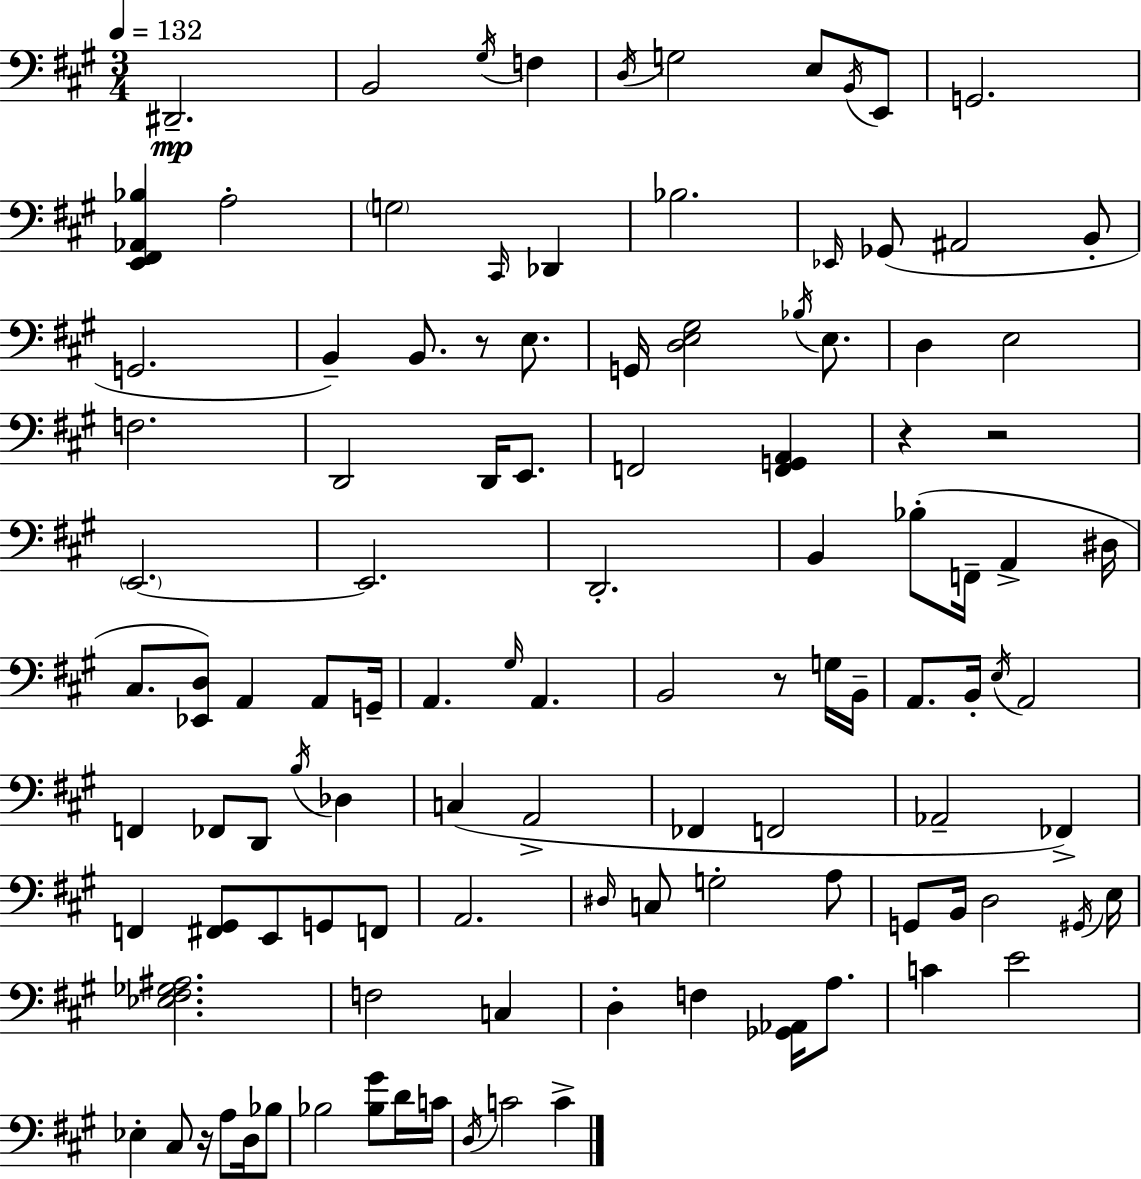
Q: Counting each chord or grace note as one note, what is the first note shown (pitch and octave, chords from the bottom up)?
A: D#2